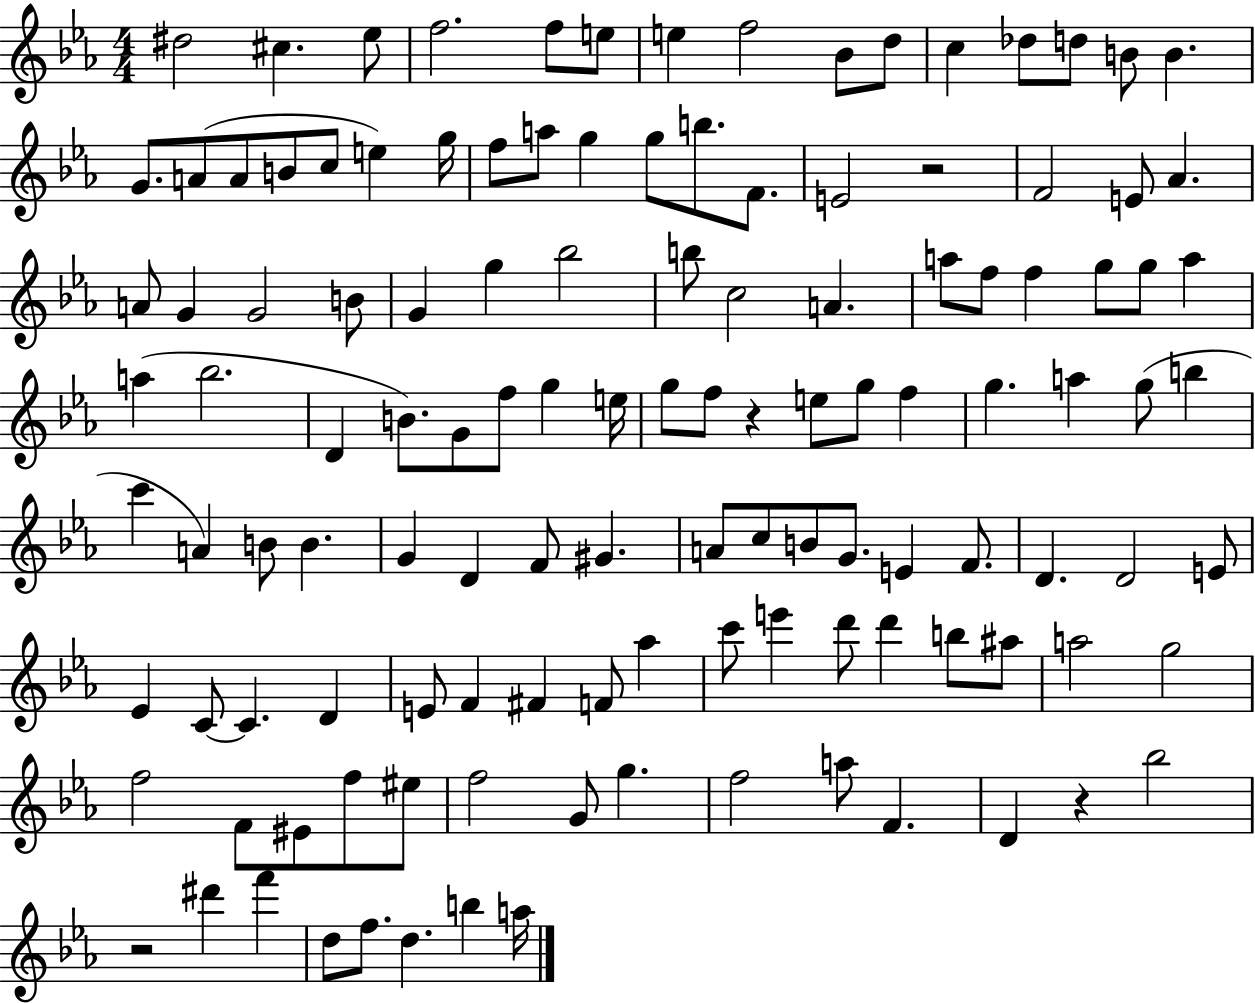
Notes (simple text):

D#5/h C#5/q. Eb5/e F5/h. F5/e E5/e E5/q F5/h Bb4/e D5/e C5/q Db5/e D5/e B4/e B4/q. G4/e. A4/e A4/e B4/e C5/e E5/q G5/s F5/e A5/e G5/q G5/e B5/e. F4/e. E4/h R/h F4/h E4/e Ab4/q. A4/e G4/q G4/h B4/e G4/q G5/q Bb5/h B5/e C5/h A4/q. A5/e F5/e F5/q G5/e G5/e A5/q A5/q Bb5/h. D4/q B4/e. G4/e F5/e G5/q E5/s G5/e F5/e R/q E5/e G5/e F5/q G5/q. A5/q G5/e B5/q C6/q A4/q B4/e B4/q. G4/q D4/q F4/e G#4/q. A4/e C5/e B4/e G4/e. E4/q F4/e. D4/q. D4/h E4/e Eb4/q C4/e C4/q. D4/q E4/e F4/q F#4/q F4/e Ab5/q C6/e E6/q D6/e D6/q B5/e A#5/e A5/h G5/h F5/h F4/e E#4/e F5/e E#5/e F5/h G4/e G5/q. F5/h A5/e F4/q. D4/q R/q Bb5/h R/h D#6/q F6/q D5/e F5/e. D5/q. B5/q A5/s